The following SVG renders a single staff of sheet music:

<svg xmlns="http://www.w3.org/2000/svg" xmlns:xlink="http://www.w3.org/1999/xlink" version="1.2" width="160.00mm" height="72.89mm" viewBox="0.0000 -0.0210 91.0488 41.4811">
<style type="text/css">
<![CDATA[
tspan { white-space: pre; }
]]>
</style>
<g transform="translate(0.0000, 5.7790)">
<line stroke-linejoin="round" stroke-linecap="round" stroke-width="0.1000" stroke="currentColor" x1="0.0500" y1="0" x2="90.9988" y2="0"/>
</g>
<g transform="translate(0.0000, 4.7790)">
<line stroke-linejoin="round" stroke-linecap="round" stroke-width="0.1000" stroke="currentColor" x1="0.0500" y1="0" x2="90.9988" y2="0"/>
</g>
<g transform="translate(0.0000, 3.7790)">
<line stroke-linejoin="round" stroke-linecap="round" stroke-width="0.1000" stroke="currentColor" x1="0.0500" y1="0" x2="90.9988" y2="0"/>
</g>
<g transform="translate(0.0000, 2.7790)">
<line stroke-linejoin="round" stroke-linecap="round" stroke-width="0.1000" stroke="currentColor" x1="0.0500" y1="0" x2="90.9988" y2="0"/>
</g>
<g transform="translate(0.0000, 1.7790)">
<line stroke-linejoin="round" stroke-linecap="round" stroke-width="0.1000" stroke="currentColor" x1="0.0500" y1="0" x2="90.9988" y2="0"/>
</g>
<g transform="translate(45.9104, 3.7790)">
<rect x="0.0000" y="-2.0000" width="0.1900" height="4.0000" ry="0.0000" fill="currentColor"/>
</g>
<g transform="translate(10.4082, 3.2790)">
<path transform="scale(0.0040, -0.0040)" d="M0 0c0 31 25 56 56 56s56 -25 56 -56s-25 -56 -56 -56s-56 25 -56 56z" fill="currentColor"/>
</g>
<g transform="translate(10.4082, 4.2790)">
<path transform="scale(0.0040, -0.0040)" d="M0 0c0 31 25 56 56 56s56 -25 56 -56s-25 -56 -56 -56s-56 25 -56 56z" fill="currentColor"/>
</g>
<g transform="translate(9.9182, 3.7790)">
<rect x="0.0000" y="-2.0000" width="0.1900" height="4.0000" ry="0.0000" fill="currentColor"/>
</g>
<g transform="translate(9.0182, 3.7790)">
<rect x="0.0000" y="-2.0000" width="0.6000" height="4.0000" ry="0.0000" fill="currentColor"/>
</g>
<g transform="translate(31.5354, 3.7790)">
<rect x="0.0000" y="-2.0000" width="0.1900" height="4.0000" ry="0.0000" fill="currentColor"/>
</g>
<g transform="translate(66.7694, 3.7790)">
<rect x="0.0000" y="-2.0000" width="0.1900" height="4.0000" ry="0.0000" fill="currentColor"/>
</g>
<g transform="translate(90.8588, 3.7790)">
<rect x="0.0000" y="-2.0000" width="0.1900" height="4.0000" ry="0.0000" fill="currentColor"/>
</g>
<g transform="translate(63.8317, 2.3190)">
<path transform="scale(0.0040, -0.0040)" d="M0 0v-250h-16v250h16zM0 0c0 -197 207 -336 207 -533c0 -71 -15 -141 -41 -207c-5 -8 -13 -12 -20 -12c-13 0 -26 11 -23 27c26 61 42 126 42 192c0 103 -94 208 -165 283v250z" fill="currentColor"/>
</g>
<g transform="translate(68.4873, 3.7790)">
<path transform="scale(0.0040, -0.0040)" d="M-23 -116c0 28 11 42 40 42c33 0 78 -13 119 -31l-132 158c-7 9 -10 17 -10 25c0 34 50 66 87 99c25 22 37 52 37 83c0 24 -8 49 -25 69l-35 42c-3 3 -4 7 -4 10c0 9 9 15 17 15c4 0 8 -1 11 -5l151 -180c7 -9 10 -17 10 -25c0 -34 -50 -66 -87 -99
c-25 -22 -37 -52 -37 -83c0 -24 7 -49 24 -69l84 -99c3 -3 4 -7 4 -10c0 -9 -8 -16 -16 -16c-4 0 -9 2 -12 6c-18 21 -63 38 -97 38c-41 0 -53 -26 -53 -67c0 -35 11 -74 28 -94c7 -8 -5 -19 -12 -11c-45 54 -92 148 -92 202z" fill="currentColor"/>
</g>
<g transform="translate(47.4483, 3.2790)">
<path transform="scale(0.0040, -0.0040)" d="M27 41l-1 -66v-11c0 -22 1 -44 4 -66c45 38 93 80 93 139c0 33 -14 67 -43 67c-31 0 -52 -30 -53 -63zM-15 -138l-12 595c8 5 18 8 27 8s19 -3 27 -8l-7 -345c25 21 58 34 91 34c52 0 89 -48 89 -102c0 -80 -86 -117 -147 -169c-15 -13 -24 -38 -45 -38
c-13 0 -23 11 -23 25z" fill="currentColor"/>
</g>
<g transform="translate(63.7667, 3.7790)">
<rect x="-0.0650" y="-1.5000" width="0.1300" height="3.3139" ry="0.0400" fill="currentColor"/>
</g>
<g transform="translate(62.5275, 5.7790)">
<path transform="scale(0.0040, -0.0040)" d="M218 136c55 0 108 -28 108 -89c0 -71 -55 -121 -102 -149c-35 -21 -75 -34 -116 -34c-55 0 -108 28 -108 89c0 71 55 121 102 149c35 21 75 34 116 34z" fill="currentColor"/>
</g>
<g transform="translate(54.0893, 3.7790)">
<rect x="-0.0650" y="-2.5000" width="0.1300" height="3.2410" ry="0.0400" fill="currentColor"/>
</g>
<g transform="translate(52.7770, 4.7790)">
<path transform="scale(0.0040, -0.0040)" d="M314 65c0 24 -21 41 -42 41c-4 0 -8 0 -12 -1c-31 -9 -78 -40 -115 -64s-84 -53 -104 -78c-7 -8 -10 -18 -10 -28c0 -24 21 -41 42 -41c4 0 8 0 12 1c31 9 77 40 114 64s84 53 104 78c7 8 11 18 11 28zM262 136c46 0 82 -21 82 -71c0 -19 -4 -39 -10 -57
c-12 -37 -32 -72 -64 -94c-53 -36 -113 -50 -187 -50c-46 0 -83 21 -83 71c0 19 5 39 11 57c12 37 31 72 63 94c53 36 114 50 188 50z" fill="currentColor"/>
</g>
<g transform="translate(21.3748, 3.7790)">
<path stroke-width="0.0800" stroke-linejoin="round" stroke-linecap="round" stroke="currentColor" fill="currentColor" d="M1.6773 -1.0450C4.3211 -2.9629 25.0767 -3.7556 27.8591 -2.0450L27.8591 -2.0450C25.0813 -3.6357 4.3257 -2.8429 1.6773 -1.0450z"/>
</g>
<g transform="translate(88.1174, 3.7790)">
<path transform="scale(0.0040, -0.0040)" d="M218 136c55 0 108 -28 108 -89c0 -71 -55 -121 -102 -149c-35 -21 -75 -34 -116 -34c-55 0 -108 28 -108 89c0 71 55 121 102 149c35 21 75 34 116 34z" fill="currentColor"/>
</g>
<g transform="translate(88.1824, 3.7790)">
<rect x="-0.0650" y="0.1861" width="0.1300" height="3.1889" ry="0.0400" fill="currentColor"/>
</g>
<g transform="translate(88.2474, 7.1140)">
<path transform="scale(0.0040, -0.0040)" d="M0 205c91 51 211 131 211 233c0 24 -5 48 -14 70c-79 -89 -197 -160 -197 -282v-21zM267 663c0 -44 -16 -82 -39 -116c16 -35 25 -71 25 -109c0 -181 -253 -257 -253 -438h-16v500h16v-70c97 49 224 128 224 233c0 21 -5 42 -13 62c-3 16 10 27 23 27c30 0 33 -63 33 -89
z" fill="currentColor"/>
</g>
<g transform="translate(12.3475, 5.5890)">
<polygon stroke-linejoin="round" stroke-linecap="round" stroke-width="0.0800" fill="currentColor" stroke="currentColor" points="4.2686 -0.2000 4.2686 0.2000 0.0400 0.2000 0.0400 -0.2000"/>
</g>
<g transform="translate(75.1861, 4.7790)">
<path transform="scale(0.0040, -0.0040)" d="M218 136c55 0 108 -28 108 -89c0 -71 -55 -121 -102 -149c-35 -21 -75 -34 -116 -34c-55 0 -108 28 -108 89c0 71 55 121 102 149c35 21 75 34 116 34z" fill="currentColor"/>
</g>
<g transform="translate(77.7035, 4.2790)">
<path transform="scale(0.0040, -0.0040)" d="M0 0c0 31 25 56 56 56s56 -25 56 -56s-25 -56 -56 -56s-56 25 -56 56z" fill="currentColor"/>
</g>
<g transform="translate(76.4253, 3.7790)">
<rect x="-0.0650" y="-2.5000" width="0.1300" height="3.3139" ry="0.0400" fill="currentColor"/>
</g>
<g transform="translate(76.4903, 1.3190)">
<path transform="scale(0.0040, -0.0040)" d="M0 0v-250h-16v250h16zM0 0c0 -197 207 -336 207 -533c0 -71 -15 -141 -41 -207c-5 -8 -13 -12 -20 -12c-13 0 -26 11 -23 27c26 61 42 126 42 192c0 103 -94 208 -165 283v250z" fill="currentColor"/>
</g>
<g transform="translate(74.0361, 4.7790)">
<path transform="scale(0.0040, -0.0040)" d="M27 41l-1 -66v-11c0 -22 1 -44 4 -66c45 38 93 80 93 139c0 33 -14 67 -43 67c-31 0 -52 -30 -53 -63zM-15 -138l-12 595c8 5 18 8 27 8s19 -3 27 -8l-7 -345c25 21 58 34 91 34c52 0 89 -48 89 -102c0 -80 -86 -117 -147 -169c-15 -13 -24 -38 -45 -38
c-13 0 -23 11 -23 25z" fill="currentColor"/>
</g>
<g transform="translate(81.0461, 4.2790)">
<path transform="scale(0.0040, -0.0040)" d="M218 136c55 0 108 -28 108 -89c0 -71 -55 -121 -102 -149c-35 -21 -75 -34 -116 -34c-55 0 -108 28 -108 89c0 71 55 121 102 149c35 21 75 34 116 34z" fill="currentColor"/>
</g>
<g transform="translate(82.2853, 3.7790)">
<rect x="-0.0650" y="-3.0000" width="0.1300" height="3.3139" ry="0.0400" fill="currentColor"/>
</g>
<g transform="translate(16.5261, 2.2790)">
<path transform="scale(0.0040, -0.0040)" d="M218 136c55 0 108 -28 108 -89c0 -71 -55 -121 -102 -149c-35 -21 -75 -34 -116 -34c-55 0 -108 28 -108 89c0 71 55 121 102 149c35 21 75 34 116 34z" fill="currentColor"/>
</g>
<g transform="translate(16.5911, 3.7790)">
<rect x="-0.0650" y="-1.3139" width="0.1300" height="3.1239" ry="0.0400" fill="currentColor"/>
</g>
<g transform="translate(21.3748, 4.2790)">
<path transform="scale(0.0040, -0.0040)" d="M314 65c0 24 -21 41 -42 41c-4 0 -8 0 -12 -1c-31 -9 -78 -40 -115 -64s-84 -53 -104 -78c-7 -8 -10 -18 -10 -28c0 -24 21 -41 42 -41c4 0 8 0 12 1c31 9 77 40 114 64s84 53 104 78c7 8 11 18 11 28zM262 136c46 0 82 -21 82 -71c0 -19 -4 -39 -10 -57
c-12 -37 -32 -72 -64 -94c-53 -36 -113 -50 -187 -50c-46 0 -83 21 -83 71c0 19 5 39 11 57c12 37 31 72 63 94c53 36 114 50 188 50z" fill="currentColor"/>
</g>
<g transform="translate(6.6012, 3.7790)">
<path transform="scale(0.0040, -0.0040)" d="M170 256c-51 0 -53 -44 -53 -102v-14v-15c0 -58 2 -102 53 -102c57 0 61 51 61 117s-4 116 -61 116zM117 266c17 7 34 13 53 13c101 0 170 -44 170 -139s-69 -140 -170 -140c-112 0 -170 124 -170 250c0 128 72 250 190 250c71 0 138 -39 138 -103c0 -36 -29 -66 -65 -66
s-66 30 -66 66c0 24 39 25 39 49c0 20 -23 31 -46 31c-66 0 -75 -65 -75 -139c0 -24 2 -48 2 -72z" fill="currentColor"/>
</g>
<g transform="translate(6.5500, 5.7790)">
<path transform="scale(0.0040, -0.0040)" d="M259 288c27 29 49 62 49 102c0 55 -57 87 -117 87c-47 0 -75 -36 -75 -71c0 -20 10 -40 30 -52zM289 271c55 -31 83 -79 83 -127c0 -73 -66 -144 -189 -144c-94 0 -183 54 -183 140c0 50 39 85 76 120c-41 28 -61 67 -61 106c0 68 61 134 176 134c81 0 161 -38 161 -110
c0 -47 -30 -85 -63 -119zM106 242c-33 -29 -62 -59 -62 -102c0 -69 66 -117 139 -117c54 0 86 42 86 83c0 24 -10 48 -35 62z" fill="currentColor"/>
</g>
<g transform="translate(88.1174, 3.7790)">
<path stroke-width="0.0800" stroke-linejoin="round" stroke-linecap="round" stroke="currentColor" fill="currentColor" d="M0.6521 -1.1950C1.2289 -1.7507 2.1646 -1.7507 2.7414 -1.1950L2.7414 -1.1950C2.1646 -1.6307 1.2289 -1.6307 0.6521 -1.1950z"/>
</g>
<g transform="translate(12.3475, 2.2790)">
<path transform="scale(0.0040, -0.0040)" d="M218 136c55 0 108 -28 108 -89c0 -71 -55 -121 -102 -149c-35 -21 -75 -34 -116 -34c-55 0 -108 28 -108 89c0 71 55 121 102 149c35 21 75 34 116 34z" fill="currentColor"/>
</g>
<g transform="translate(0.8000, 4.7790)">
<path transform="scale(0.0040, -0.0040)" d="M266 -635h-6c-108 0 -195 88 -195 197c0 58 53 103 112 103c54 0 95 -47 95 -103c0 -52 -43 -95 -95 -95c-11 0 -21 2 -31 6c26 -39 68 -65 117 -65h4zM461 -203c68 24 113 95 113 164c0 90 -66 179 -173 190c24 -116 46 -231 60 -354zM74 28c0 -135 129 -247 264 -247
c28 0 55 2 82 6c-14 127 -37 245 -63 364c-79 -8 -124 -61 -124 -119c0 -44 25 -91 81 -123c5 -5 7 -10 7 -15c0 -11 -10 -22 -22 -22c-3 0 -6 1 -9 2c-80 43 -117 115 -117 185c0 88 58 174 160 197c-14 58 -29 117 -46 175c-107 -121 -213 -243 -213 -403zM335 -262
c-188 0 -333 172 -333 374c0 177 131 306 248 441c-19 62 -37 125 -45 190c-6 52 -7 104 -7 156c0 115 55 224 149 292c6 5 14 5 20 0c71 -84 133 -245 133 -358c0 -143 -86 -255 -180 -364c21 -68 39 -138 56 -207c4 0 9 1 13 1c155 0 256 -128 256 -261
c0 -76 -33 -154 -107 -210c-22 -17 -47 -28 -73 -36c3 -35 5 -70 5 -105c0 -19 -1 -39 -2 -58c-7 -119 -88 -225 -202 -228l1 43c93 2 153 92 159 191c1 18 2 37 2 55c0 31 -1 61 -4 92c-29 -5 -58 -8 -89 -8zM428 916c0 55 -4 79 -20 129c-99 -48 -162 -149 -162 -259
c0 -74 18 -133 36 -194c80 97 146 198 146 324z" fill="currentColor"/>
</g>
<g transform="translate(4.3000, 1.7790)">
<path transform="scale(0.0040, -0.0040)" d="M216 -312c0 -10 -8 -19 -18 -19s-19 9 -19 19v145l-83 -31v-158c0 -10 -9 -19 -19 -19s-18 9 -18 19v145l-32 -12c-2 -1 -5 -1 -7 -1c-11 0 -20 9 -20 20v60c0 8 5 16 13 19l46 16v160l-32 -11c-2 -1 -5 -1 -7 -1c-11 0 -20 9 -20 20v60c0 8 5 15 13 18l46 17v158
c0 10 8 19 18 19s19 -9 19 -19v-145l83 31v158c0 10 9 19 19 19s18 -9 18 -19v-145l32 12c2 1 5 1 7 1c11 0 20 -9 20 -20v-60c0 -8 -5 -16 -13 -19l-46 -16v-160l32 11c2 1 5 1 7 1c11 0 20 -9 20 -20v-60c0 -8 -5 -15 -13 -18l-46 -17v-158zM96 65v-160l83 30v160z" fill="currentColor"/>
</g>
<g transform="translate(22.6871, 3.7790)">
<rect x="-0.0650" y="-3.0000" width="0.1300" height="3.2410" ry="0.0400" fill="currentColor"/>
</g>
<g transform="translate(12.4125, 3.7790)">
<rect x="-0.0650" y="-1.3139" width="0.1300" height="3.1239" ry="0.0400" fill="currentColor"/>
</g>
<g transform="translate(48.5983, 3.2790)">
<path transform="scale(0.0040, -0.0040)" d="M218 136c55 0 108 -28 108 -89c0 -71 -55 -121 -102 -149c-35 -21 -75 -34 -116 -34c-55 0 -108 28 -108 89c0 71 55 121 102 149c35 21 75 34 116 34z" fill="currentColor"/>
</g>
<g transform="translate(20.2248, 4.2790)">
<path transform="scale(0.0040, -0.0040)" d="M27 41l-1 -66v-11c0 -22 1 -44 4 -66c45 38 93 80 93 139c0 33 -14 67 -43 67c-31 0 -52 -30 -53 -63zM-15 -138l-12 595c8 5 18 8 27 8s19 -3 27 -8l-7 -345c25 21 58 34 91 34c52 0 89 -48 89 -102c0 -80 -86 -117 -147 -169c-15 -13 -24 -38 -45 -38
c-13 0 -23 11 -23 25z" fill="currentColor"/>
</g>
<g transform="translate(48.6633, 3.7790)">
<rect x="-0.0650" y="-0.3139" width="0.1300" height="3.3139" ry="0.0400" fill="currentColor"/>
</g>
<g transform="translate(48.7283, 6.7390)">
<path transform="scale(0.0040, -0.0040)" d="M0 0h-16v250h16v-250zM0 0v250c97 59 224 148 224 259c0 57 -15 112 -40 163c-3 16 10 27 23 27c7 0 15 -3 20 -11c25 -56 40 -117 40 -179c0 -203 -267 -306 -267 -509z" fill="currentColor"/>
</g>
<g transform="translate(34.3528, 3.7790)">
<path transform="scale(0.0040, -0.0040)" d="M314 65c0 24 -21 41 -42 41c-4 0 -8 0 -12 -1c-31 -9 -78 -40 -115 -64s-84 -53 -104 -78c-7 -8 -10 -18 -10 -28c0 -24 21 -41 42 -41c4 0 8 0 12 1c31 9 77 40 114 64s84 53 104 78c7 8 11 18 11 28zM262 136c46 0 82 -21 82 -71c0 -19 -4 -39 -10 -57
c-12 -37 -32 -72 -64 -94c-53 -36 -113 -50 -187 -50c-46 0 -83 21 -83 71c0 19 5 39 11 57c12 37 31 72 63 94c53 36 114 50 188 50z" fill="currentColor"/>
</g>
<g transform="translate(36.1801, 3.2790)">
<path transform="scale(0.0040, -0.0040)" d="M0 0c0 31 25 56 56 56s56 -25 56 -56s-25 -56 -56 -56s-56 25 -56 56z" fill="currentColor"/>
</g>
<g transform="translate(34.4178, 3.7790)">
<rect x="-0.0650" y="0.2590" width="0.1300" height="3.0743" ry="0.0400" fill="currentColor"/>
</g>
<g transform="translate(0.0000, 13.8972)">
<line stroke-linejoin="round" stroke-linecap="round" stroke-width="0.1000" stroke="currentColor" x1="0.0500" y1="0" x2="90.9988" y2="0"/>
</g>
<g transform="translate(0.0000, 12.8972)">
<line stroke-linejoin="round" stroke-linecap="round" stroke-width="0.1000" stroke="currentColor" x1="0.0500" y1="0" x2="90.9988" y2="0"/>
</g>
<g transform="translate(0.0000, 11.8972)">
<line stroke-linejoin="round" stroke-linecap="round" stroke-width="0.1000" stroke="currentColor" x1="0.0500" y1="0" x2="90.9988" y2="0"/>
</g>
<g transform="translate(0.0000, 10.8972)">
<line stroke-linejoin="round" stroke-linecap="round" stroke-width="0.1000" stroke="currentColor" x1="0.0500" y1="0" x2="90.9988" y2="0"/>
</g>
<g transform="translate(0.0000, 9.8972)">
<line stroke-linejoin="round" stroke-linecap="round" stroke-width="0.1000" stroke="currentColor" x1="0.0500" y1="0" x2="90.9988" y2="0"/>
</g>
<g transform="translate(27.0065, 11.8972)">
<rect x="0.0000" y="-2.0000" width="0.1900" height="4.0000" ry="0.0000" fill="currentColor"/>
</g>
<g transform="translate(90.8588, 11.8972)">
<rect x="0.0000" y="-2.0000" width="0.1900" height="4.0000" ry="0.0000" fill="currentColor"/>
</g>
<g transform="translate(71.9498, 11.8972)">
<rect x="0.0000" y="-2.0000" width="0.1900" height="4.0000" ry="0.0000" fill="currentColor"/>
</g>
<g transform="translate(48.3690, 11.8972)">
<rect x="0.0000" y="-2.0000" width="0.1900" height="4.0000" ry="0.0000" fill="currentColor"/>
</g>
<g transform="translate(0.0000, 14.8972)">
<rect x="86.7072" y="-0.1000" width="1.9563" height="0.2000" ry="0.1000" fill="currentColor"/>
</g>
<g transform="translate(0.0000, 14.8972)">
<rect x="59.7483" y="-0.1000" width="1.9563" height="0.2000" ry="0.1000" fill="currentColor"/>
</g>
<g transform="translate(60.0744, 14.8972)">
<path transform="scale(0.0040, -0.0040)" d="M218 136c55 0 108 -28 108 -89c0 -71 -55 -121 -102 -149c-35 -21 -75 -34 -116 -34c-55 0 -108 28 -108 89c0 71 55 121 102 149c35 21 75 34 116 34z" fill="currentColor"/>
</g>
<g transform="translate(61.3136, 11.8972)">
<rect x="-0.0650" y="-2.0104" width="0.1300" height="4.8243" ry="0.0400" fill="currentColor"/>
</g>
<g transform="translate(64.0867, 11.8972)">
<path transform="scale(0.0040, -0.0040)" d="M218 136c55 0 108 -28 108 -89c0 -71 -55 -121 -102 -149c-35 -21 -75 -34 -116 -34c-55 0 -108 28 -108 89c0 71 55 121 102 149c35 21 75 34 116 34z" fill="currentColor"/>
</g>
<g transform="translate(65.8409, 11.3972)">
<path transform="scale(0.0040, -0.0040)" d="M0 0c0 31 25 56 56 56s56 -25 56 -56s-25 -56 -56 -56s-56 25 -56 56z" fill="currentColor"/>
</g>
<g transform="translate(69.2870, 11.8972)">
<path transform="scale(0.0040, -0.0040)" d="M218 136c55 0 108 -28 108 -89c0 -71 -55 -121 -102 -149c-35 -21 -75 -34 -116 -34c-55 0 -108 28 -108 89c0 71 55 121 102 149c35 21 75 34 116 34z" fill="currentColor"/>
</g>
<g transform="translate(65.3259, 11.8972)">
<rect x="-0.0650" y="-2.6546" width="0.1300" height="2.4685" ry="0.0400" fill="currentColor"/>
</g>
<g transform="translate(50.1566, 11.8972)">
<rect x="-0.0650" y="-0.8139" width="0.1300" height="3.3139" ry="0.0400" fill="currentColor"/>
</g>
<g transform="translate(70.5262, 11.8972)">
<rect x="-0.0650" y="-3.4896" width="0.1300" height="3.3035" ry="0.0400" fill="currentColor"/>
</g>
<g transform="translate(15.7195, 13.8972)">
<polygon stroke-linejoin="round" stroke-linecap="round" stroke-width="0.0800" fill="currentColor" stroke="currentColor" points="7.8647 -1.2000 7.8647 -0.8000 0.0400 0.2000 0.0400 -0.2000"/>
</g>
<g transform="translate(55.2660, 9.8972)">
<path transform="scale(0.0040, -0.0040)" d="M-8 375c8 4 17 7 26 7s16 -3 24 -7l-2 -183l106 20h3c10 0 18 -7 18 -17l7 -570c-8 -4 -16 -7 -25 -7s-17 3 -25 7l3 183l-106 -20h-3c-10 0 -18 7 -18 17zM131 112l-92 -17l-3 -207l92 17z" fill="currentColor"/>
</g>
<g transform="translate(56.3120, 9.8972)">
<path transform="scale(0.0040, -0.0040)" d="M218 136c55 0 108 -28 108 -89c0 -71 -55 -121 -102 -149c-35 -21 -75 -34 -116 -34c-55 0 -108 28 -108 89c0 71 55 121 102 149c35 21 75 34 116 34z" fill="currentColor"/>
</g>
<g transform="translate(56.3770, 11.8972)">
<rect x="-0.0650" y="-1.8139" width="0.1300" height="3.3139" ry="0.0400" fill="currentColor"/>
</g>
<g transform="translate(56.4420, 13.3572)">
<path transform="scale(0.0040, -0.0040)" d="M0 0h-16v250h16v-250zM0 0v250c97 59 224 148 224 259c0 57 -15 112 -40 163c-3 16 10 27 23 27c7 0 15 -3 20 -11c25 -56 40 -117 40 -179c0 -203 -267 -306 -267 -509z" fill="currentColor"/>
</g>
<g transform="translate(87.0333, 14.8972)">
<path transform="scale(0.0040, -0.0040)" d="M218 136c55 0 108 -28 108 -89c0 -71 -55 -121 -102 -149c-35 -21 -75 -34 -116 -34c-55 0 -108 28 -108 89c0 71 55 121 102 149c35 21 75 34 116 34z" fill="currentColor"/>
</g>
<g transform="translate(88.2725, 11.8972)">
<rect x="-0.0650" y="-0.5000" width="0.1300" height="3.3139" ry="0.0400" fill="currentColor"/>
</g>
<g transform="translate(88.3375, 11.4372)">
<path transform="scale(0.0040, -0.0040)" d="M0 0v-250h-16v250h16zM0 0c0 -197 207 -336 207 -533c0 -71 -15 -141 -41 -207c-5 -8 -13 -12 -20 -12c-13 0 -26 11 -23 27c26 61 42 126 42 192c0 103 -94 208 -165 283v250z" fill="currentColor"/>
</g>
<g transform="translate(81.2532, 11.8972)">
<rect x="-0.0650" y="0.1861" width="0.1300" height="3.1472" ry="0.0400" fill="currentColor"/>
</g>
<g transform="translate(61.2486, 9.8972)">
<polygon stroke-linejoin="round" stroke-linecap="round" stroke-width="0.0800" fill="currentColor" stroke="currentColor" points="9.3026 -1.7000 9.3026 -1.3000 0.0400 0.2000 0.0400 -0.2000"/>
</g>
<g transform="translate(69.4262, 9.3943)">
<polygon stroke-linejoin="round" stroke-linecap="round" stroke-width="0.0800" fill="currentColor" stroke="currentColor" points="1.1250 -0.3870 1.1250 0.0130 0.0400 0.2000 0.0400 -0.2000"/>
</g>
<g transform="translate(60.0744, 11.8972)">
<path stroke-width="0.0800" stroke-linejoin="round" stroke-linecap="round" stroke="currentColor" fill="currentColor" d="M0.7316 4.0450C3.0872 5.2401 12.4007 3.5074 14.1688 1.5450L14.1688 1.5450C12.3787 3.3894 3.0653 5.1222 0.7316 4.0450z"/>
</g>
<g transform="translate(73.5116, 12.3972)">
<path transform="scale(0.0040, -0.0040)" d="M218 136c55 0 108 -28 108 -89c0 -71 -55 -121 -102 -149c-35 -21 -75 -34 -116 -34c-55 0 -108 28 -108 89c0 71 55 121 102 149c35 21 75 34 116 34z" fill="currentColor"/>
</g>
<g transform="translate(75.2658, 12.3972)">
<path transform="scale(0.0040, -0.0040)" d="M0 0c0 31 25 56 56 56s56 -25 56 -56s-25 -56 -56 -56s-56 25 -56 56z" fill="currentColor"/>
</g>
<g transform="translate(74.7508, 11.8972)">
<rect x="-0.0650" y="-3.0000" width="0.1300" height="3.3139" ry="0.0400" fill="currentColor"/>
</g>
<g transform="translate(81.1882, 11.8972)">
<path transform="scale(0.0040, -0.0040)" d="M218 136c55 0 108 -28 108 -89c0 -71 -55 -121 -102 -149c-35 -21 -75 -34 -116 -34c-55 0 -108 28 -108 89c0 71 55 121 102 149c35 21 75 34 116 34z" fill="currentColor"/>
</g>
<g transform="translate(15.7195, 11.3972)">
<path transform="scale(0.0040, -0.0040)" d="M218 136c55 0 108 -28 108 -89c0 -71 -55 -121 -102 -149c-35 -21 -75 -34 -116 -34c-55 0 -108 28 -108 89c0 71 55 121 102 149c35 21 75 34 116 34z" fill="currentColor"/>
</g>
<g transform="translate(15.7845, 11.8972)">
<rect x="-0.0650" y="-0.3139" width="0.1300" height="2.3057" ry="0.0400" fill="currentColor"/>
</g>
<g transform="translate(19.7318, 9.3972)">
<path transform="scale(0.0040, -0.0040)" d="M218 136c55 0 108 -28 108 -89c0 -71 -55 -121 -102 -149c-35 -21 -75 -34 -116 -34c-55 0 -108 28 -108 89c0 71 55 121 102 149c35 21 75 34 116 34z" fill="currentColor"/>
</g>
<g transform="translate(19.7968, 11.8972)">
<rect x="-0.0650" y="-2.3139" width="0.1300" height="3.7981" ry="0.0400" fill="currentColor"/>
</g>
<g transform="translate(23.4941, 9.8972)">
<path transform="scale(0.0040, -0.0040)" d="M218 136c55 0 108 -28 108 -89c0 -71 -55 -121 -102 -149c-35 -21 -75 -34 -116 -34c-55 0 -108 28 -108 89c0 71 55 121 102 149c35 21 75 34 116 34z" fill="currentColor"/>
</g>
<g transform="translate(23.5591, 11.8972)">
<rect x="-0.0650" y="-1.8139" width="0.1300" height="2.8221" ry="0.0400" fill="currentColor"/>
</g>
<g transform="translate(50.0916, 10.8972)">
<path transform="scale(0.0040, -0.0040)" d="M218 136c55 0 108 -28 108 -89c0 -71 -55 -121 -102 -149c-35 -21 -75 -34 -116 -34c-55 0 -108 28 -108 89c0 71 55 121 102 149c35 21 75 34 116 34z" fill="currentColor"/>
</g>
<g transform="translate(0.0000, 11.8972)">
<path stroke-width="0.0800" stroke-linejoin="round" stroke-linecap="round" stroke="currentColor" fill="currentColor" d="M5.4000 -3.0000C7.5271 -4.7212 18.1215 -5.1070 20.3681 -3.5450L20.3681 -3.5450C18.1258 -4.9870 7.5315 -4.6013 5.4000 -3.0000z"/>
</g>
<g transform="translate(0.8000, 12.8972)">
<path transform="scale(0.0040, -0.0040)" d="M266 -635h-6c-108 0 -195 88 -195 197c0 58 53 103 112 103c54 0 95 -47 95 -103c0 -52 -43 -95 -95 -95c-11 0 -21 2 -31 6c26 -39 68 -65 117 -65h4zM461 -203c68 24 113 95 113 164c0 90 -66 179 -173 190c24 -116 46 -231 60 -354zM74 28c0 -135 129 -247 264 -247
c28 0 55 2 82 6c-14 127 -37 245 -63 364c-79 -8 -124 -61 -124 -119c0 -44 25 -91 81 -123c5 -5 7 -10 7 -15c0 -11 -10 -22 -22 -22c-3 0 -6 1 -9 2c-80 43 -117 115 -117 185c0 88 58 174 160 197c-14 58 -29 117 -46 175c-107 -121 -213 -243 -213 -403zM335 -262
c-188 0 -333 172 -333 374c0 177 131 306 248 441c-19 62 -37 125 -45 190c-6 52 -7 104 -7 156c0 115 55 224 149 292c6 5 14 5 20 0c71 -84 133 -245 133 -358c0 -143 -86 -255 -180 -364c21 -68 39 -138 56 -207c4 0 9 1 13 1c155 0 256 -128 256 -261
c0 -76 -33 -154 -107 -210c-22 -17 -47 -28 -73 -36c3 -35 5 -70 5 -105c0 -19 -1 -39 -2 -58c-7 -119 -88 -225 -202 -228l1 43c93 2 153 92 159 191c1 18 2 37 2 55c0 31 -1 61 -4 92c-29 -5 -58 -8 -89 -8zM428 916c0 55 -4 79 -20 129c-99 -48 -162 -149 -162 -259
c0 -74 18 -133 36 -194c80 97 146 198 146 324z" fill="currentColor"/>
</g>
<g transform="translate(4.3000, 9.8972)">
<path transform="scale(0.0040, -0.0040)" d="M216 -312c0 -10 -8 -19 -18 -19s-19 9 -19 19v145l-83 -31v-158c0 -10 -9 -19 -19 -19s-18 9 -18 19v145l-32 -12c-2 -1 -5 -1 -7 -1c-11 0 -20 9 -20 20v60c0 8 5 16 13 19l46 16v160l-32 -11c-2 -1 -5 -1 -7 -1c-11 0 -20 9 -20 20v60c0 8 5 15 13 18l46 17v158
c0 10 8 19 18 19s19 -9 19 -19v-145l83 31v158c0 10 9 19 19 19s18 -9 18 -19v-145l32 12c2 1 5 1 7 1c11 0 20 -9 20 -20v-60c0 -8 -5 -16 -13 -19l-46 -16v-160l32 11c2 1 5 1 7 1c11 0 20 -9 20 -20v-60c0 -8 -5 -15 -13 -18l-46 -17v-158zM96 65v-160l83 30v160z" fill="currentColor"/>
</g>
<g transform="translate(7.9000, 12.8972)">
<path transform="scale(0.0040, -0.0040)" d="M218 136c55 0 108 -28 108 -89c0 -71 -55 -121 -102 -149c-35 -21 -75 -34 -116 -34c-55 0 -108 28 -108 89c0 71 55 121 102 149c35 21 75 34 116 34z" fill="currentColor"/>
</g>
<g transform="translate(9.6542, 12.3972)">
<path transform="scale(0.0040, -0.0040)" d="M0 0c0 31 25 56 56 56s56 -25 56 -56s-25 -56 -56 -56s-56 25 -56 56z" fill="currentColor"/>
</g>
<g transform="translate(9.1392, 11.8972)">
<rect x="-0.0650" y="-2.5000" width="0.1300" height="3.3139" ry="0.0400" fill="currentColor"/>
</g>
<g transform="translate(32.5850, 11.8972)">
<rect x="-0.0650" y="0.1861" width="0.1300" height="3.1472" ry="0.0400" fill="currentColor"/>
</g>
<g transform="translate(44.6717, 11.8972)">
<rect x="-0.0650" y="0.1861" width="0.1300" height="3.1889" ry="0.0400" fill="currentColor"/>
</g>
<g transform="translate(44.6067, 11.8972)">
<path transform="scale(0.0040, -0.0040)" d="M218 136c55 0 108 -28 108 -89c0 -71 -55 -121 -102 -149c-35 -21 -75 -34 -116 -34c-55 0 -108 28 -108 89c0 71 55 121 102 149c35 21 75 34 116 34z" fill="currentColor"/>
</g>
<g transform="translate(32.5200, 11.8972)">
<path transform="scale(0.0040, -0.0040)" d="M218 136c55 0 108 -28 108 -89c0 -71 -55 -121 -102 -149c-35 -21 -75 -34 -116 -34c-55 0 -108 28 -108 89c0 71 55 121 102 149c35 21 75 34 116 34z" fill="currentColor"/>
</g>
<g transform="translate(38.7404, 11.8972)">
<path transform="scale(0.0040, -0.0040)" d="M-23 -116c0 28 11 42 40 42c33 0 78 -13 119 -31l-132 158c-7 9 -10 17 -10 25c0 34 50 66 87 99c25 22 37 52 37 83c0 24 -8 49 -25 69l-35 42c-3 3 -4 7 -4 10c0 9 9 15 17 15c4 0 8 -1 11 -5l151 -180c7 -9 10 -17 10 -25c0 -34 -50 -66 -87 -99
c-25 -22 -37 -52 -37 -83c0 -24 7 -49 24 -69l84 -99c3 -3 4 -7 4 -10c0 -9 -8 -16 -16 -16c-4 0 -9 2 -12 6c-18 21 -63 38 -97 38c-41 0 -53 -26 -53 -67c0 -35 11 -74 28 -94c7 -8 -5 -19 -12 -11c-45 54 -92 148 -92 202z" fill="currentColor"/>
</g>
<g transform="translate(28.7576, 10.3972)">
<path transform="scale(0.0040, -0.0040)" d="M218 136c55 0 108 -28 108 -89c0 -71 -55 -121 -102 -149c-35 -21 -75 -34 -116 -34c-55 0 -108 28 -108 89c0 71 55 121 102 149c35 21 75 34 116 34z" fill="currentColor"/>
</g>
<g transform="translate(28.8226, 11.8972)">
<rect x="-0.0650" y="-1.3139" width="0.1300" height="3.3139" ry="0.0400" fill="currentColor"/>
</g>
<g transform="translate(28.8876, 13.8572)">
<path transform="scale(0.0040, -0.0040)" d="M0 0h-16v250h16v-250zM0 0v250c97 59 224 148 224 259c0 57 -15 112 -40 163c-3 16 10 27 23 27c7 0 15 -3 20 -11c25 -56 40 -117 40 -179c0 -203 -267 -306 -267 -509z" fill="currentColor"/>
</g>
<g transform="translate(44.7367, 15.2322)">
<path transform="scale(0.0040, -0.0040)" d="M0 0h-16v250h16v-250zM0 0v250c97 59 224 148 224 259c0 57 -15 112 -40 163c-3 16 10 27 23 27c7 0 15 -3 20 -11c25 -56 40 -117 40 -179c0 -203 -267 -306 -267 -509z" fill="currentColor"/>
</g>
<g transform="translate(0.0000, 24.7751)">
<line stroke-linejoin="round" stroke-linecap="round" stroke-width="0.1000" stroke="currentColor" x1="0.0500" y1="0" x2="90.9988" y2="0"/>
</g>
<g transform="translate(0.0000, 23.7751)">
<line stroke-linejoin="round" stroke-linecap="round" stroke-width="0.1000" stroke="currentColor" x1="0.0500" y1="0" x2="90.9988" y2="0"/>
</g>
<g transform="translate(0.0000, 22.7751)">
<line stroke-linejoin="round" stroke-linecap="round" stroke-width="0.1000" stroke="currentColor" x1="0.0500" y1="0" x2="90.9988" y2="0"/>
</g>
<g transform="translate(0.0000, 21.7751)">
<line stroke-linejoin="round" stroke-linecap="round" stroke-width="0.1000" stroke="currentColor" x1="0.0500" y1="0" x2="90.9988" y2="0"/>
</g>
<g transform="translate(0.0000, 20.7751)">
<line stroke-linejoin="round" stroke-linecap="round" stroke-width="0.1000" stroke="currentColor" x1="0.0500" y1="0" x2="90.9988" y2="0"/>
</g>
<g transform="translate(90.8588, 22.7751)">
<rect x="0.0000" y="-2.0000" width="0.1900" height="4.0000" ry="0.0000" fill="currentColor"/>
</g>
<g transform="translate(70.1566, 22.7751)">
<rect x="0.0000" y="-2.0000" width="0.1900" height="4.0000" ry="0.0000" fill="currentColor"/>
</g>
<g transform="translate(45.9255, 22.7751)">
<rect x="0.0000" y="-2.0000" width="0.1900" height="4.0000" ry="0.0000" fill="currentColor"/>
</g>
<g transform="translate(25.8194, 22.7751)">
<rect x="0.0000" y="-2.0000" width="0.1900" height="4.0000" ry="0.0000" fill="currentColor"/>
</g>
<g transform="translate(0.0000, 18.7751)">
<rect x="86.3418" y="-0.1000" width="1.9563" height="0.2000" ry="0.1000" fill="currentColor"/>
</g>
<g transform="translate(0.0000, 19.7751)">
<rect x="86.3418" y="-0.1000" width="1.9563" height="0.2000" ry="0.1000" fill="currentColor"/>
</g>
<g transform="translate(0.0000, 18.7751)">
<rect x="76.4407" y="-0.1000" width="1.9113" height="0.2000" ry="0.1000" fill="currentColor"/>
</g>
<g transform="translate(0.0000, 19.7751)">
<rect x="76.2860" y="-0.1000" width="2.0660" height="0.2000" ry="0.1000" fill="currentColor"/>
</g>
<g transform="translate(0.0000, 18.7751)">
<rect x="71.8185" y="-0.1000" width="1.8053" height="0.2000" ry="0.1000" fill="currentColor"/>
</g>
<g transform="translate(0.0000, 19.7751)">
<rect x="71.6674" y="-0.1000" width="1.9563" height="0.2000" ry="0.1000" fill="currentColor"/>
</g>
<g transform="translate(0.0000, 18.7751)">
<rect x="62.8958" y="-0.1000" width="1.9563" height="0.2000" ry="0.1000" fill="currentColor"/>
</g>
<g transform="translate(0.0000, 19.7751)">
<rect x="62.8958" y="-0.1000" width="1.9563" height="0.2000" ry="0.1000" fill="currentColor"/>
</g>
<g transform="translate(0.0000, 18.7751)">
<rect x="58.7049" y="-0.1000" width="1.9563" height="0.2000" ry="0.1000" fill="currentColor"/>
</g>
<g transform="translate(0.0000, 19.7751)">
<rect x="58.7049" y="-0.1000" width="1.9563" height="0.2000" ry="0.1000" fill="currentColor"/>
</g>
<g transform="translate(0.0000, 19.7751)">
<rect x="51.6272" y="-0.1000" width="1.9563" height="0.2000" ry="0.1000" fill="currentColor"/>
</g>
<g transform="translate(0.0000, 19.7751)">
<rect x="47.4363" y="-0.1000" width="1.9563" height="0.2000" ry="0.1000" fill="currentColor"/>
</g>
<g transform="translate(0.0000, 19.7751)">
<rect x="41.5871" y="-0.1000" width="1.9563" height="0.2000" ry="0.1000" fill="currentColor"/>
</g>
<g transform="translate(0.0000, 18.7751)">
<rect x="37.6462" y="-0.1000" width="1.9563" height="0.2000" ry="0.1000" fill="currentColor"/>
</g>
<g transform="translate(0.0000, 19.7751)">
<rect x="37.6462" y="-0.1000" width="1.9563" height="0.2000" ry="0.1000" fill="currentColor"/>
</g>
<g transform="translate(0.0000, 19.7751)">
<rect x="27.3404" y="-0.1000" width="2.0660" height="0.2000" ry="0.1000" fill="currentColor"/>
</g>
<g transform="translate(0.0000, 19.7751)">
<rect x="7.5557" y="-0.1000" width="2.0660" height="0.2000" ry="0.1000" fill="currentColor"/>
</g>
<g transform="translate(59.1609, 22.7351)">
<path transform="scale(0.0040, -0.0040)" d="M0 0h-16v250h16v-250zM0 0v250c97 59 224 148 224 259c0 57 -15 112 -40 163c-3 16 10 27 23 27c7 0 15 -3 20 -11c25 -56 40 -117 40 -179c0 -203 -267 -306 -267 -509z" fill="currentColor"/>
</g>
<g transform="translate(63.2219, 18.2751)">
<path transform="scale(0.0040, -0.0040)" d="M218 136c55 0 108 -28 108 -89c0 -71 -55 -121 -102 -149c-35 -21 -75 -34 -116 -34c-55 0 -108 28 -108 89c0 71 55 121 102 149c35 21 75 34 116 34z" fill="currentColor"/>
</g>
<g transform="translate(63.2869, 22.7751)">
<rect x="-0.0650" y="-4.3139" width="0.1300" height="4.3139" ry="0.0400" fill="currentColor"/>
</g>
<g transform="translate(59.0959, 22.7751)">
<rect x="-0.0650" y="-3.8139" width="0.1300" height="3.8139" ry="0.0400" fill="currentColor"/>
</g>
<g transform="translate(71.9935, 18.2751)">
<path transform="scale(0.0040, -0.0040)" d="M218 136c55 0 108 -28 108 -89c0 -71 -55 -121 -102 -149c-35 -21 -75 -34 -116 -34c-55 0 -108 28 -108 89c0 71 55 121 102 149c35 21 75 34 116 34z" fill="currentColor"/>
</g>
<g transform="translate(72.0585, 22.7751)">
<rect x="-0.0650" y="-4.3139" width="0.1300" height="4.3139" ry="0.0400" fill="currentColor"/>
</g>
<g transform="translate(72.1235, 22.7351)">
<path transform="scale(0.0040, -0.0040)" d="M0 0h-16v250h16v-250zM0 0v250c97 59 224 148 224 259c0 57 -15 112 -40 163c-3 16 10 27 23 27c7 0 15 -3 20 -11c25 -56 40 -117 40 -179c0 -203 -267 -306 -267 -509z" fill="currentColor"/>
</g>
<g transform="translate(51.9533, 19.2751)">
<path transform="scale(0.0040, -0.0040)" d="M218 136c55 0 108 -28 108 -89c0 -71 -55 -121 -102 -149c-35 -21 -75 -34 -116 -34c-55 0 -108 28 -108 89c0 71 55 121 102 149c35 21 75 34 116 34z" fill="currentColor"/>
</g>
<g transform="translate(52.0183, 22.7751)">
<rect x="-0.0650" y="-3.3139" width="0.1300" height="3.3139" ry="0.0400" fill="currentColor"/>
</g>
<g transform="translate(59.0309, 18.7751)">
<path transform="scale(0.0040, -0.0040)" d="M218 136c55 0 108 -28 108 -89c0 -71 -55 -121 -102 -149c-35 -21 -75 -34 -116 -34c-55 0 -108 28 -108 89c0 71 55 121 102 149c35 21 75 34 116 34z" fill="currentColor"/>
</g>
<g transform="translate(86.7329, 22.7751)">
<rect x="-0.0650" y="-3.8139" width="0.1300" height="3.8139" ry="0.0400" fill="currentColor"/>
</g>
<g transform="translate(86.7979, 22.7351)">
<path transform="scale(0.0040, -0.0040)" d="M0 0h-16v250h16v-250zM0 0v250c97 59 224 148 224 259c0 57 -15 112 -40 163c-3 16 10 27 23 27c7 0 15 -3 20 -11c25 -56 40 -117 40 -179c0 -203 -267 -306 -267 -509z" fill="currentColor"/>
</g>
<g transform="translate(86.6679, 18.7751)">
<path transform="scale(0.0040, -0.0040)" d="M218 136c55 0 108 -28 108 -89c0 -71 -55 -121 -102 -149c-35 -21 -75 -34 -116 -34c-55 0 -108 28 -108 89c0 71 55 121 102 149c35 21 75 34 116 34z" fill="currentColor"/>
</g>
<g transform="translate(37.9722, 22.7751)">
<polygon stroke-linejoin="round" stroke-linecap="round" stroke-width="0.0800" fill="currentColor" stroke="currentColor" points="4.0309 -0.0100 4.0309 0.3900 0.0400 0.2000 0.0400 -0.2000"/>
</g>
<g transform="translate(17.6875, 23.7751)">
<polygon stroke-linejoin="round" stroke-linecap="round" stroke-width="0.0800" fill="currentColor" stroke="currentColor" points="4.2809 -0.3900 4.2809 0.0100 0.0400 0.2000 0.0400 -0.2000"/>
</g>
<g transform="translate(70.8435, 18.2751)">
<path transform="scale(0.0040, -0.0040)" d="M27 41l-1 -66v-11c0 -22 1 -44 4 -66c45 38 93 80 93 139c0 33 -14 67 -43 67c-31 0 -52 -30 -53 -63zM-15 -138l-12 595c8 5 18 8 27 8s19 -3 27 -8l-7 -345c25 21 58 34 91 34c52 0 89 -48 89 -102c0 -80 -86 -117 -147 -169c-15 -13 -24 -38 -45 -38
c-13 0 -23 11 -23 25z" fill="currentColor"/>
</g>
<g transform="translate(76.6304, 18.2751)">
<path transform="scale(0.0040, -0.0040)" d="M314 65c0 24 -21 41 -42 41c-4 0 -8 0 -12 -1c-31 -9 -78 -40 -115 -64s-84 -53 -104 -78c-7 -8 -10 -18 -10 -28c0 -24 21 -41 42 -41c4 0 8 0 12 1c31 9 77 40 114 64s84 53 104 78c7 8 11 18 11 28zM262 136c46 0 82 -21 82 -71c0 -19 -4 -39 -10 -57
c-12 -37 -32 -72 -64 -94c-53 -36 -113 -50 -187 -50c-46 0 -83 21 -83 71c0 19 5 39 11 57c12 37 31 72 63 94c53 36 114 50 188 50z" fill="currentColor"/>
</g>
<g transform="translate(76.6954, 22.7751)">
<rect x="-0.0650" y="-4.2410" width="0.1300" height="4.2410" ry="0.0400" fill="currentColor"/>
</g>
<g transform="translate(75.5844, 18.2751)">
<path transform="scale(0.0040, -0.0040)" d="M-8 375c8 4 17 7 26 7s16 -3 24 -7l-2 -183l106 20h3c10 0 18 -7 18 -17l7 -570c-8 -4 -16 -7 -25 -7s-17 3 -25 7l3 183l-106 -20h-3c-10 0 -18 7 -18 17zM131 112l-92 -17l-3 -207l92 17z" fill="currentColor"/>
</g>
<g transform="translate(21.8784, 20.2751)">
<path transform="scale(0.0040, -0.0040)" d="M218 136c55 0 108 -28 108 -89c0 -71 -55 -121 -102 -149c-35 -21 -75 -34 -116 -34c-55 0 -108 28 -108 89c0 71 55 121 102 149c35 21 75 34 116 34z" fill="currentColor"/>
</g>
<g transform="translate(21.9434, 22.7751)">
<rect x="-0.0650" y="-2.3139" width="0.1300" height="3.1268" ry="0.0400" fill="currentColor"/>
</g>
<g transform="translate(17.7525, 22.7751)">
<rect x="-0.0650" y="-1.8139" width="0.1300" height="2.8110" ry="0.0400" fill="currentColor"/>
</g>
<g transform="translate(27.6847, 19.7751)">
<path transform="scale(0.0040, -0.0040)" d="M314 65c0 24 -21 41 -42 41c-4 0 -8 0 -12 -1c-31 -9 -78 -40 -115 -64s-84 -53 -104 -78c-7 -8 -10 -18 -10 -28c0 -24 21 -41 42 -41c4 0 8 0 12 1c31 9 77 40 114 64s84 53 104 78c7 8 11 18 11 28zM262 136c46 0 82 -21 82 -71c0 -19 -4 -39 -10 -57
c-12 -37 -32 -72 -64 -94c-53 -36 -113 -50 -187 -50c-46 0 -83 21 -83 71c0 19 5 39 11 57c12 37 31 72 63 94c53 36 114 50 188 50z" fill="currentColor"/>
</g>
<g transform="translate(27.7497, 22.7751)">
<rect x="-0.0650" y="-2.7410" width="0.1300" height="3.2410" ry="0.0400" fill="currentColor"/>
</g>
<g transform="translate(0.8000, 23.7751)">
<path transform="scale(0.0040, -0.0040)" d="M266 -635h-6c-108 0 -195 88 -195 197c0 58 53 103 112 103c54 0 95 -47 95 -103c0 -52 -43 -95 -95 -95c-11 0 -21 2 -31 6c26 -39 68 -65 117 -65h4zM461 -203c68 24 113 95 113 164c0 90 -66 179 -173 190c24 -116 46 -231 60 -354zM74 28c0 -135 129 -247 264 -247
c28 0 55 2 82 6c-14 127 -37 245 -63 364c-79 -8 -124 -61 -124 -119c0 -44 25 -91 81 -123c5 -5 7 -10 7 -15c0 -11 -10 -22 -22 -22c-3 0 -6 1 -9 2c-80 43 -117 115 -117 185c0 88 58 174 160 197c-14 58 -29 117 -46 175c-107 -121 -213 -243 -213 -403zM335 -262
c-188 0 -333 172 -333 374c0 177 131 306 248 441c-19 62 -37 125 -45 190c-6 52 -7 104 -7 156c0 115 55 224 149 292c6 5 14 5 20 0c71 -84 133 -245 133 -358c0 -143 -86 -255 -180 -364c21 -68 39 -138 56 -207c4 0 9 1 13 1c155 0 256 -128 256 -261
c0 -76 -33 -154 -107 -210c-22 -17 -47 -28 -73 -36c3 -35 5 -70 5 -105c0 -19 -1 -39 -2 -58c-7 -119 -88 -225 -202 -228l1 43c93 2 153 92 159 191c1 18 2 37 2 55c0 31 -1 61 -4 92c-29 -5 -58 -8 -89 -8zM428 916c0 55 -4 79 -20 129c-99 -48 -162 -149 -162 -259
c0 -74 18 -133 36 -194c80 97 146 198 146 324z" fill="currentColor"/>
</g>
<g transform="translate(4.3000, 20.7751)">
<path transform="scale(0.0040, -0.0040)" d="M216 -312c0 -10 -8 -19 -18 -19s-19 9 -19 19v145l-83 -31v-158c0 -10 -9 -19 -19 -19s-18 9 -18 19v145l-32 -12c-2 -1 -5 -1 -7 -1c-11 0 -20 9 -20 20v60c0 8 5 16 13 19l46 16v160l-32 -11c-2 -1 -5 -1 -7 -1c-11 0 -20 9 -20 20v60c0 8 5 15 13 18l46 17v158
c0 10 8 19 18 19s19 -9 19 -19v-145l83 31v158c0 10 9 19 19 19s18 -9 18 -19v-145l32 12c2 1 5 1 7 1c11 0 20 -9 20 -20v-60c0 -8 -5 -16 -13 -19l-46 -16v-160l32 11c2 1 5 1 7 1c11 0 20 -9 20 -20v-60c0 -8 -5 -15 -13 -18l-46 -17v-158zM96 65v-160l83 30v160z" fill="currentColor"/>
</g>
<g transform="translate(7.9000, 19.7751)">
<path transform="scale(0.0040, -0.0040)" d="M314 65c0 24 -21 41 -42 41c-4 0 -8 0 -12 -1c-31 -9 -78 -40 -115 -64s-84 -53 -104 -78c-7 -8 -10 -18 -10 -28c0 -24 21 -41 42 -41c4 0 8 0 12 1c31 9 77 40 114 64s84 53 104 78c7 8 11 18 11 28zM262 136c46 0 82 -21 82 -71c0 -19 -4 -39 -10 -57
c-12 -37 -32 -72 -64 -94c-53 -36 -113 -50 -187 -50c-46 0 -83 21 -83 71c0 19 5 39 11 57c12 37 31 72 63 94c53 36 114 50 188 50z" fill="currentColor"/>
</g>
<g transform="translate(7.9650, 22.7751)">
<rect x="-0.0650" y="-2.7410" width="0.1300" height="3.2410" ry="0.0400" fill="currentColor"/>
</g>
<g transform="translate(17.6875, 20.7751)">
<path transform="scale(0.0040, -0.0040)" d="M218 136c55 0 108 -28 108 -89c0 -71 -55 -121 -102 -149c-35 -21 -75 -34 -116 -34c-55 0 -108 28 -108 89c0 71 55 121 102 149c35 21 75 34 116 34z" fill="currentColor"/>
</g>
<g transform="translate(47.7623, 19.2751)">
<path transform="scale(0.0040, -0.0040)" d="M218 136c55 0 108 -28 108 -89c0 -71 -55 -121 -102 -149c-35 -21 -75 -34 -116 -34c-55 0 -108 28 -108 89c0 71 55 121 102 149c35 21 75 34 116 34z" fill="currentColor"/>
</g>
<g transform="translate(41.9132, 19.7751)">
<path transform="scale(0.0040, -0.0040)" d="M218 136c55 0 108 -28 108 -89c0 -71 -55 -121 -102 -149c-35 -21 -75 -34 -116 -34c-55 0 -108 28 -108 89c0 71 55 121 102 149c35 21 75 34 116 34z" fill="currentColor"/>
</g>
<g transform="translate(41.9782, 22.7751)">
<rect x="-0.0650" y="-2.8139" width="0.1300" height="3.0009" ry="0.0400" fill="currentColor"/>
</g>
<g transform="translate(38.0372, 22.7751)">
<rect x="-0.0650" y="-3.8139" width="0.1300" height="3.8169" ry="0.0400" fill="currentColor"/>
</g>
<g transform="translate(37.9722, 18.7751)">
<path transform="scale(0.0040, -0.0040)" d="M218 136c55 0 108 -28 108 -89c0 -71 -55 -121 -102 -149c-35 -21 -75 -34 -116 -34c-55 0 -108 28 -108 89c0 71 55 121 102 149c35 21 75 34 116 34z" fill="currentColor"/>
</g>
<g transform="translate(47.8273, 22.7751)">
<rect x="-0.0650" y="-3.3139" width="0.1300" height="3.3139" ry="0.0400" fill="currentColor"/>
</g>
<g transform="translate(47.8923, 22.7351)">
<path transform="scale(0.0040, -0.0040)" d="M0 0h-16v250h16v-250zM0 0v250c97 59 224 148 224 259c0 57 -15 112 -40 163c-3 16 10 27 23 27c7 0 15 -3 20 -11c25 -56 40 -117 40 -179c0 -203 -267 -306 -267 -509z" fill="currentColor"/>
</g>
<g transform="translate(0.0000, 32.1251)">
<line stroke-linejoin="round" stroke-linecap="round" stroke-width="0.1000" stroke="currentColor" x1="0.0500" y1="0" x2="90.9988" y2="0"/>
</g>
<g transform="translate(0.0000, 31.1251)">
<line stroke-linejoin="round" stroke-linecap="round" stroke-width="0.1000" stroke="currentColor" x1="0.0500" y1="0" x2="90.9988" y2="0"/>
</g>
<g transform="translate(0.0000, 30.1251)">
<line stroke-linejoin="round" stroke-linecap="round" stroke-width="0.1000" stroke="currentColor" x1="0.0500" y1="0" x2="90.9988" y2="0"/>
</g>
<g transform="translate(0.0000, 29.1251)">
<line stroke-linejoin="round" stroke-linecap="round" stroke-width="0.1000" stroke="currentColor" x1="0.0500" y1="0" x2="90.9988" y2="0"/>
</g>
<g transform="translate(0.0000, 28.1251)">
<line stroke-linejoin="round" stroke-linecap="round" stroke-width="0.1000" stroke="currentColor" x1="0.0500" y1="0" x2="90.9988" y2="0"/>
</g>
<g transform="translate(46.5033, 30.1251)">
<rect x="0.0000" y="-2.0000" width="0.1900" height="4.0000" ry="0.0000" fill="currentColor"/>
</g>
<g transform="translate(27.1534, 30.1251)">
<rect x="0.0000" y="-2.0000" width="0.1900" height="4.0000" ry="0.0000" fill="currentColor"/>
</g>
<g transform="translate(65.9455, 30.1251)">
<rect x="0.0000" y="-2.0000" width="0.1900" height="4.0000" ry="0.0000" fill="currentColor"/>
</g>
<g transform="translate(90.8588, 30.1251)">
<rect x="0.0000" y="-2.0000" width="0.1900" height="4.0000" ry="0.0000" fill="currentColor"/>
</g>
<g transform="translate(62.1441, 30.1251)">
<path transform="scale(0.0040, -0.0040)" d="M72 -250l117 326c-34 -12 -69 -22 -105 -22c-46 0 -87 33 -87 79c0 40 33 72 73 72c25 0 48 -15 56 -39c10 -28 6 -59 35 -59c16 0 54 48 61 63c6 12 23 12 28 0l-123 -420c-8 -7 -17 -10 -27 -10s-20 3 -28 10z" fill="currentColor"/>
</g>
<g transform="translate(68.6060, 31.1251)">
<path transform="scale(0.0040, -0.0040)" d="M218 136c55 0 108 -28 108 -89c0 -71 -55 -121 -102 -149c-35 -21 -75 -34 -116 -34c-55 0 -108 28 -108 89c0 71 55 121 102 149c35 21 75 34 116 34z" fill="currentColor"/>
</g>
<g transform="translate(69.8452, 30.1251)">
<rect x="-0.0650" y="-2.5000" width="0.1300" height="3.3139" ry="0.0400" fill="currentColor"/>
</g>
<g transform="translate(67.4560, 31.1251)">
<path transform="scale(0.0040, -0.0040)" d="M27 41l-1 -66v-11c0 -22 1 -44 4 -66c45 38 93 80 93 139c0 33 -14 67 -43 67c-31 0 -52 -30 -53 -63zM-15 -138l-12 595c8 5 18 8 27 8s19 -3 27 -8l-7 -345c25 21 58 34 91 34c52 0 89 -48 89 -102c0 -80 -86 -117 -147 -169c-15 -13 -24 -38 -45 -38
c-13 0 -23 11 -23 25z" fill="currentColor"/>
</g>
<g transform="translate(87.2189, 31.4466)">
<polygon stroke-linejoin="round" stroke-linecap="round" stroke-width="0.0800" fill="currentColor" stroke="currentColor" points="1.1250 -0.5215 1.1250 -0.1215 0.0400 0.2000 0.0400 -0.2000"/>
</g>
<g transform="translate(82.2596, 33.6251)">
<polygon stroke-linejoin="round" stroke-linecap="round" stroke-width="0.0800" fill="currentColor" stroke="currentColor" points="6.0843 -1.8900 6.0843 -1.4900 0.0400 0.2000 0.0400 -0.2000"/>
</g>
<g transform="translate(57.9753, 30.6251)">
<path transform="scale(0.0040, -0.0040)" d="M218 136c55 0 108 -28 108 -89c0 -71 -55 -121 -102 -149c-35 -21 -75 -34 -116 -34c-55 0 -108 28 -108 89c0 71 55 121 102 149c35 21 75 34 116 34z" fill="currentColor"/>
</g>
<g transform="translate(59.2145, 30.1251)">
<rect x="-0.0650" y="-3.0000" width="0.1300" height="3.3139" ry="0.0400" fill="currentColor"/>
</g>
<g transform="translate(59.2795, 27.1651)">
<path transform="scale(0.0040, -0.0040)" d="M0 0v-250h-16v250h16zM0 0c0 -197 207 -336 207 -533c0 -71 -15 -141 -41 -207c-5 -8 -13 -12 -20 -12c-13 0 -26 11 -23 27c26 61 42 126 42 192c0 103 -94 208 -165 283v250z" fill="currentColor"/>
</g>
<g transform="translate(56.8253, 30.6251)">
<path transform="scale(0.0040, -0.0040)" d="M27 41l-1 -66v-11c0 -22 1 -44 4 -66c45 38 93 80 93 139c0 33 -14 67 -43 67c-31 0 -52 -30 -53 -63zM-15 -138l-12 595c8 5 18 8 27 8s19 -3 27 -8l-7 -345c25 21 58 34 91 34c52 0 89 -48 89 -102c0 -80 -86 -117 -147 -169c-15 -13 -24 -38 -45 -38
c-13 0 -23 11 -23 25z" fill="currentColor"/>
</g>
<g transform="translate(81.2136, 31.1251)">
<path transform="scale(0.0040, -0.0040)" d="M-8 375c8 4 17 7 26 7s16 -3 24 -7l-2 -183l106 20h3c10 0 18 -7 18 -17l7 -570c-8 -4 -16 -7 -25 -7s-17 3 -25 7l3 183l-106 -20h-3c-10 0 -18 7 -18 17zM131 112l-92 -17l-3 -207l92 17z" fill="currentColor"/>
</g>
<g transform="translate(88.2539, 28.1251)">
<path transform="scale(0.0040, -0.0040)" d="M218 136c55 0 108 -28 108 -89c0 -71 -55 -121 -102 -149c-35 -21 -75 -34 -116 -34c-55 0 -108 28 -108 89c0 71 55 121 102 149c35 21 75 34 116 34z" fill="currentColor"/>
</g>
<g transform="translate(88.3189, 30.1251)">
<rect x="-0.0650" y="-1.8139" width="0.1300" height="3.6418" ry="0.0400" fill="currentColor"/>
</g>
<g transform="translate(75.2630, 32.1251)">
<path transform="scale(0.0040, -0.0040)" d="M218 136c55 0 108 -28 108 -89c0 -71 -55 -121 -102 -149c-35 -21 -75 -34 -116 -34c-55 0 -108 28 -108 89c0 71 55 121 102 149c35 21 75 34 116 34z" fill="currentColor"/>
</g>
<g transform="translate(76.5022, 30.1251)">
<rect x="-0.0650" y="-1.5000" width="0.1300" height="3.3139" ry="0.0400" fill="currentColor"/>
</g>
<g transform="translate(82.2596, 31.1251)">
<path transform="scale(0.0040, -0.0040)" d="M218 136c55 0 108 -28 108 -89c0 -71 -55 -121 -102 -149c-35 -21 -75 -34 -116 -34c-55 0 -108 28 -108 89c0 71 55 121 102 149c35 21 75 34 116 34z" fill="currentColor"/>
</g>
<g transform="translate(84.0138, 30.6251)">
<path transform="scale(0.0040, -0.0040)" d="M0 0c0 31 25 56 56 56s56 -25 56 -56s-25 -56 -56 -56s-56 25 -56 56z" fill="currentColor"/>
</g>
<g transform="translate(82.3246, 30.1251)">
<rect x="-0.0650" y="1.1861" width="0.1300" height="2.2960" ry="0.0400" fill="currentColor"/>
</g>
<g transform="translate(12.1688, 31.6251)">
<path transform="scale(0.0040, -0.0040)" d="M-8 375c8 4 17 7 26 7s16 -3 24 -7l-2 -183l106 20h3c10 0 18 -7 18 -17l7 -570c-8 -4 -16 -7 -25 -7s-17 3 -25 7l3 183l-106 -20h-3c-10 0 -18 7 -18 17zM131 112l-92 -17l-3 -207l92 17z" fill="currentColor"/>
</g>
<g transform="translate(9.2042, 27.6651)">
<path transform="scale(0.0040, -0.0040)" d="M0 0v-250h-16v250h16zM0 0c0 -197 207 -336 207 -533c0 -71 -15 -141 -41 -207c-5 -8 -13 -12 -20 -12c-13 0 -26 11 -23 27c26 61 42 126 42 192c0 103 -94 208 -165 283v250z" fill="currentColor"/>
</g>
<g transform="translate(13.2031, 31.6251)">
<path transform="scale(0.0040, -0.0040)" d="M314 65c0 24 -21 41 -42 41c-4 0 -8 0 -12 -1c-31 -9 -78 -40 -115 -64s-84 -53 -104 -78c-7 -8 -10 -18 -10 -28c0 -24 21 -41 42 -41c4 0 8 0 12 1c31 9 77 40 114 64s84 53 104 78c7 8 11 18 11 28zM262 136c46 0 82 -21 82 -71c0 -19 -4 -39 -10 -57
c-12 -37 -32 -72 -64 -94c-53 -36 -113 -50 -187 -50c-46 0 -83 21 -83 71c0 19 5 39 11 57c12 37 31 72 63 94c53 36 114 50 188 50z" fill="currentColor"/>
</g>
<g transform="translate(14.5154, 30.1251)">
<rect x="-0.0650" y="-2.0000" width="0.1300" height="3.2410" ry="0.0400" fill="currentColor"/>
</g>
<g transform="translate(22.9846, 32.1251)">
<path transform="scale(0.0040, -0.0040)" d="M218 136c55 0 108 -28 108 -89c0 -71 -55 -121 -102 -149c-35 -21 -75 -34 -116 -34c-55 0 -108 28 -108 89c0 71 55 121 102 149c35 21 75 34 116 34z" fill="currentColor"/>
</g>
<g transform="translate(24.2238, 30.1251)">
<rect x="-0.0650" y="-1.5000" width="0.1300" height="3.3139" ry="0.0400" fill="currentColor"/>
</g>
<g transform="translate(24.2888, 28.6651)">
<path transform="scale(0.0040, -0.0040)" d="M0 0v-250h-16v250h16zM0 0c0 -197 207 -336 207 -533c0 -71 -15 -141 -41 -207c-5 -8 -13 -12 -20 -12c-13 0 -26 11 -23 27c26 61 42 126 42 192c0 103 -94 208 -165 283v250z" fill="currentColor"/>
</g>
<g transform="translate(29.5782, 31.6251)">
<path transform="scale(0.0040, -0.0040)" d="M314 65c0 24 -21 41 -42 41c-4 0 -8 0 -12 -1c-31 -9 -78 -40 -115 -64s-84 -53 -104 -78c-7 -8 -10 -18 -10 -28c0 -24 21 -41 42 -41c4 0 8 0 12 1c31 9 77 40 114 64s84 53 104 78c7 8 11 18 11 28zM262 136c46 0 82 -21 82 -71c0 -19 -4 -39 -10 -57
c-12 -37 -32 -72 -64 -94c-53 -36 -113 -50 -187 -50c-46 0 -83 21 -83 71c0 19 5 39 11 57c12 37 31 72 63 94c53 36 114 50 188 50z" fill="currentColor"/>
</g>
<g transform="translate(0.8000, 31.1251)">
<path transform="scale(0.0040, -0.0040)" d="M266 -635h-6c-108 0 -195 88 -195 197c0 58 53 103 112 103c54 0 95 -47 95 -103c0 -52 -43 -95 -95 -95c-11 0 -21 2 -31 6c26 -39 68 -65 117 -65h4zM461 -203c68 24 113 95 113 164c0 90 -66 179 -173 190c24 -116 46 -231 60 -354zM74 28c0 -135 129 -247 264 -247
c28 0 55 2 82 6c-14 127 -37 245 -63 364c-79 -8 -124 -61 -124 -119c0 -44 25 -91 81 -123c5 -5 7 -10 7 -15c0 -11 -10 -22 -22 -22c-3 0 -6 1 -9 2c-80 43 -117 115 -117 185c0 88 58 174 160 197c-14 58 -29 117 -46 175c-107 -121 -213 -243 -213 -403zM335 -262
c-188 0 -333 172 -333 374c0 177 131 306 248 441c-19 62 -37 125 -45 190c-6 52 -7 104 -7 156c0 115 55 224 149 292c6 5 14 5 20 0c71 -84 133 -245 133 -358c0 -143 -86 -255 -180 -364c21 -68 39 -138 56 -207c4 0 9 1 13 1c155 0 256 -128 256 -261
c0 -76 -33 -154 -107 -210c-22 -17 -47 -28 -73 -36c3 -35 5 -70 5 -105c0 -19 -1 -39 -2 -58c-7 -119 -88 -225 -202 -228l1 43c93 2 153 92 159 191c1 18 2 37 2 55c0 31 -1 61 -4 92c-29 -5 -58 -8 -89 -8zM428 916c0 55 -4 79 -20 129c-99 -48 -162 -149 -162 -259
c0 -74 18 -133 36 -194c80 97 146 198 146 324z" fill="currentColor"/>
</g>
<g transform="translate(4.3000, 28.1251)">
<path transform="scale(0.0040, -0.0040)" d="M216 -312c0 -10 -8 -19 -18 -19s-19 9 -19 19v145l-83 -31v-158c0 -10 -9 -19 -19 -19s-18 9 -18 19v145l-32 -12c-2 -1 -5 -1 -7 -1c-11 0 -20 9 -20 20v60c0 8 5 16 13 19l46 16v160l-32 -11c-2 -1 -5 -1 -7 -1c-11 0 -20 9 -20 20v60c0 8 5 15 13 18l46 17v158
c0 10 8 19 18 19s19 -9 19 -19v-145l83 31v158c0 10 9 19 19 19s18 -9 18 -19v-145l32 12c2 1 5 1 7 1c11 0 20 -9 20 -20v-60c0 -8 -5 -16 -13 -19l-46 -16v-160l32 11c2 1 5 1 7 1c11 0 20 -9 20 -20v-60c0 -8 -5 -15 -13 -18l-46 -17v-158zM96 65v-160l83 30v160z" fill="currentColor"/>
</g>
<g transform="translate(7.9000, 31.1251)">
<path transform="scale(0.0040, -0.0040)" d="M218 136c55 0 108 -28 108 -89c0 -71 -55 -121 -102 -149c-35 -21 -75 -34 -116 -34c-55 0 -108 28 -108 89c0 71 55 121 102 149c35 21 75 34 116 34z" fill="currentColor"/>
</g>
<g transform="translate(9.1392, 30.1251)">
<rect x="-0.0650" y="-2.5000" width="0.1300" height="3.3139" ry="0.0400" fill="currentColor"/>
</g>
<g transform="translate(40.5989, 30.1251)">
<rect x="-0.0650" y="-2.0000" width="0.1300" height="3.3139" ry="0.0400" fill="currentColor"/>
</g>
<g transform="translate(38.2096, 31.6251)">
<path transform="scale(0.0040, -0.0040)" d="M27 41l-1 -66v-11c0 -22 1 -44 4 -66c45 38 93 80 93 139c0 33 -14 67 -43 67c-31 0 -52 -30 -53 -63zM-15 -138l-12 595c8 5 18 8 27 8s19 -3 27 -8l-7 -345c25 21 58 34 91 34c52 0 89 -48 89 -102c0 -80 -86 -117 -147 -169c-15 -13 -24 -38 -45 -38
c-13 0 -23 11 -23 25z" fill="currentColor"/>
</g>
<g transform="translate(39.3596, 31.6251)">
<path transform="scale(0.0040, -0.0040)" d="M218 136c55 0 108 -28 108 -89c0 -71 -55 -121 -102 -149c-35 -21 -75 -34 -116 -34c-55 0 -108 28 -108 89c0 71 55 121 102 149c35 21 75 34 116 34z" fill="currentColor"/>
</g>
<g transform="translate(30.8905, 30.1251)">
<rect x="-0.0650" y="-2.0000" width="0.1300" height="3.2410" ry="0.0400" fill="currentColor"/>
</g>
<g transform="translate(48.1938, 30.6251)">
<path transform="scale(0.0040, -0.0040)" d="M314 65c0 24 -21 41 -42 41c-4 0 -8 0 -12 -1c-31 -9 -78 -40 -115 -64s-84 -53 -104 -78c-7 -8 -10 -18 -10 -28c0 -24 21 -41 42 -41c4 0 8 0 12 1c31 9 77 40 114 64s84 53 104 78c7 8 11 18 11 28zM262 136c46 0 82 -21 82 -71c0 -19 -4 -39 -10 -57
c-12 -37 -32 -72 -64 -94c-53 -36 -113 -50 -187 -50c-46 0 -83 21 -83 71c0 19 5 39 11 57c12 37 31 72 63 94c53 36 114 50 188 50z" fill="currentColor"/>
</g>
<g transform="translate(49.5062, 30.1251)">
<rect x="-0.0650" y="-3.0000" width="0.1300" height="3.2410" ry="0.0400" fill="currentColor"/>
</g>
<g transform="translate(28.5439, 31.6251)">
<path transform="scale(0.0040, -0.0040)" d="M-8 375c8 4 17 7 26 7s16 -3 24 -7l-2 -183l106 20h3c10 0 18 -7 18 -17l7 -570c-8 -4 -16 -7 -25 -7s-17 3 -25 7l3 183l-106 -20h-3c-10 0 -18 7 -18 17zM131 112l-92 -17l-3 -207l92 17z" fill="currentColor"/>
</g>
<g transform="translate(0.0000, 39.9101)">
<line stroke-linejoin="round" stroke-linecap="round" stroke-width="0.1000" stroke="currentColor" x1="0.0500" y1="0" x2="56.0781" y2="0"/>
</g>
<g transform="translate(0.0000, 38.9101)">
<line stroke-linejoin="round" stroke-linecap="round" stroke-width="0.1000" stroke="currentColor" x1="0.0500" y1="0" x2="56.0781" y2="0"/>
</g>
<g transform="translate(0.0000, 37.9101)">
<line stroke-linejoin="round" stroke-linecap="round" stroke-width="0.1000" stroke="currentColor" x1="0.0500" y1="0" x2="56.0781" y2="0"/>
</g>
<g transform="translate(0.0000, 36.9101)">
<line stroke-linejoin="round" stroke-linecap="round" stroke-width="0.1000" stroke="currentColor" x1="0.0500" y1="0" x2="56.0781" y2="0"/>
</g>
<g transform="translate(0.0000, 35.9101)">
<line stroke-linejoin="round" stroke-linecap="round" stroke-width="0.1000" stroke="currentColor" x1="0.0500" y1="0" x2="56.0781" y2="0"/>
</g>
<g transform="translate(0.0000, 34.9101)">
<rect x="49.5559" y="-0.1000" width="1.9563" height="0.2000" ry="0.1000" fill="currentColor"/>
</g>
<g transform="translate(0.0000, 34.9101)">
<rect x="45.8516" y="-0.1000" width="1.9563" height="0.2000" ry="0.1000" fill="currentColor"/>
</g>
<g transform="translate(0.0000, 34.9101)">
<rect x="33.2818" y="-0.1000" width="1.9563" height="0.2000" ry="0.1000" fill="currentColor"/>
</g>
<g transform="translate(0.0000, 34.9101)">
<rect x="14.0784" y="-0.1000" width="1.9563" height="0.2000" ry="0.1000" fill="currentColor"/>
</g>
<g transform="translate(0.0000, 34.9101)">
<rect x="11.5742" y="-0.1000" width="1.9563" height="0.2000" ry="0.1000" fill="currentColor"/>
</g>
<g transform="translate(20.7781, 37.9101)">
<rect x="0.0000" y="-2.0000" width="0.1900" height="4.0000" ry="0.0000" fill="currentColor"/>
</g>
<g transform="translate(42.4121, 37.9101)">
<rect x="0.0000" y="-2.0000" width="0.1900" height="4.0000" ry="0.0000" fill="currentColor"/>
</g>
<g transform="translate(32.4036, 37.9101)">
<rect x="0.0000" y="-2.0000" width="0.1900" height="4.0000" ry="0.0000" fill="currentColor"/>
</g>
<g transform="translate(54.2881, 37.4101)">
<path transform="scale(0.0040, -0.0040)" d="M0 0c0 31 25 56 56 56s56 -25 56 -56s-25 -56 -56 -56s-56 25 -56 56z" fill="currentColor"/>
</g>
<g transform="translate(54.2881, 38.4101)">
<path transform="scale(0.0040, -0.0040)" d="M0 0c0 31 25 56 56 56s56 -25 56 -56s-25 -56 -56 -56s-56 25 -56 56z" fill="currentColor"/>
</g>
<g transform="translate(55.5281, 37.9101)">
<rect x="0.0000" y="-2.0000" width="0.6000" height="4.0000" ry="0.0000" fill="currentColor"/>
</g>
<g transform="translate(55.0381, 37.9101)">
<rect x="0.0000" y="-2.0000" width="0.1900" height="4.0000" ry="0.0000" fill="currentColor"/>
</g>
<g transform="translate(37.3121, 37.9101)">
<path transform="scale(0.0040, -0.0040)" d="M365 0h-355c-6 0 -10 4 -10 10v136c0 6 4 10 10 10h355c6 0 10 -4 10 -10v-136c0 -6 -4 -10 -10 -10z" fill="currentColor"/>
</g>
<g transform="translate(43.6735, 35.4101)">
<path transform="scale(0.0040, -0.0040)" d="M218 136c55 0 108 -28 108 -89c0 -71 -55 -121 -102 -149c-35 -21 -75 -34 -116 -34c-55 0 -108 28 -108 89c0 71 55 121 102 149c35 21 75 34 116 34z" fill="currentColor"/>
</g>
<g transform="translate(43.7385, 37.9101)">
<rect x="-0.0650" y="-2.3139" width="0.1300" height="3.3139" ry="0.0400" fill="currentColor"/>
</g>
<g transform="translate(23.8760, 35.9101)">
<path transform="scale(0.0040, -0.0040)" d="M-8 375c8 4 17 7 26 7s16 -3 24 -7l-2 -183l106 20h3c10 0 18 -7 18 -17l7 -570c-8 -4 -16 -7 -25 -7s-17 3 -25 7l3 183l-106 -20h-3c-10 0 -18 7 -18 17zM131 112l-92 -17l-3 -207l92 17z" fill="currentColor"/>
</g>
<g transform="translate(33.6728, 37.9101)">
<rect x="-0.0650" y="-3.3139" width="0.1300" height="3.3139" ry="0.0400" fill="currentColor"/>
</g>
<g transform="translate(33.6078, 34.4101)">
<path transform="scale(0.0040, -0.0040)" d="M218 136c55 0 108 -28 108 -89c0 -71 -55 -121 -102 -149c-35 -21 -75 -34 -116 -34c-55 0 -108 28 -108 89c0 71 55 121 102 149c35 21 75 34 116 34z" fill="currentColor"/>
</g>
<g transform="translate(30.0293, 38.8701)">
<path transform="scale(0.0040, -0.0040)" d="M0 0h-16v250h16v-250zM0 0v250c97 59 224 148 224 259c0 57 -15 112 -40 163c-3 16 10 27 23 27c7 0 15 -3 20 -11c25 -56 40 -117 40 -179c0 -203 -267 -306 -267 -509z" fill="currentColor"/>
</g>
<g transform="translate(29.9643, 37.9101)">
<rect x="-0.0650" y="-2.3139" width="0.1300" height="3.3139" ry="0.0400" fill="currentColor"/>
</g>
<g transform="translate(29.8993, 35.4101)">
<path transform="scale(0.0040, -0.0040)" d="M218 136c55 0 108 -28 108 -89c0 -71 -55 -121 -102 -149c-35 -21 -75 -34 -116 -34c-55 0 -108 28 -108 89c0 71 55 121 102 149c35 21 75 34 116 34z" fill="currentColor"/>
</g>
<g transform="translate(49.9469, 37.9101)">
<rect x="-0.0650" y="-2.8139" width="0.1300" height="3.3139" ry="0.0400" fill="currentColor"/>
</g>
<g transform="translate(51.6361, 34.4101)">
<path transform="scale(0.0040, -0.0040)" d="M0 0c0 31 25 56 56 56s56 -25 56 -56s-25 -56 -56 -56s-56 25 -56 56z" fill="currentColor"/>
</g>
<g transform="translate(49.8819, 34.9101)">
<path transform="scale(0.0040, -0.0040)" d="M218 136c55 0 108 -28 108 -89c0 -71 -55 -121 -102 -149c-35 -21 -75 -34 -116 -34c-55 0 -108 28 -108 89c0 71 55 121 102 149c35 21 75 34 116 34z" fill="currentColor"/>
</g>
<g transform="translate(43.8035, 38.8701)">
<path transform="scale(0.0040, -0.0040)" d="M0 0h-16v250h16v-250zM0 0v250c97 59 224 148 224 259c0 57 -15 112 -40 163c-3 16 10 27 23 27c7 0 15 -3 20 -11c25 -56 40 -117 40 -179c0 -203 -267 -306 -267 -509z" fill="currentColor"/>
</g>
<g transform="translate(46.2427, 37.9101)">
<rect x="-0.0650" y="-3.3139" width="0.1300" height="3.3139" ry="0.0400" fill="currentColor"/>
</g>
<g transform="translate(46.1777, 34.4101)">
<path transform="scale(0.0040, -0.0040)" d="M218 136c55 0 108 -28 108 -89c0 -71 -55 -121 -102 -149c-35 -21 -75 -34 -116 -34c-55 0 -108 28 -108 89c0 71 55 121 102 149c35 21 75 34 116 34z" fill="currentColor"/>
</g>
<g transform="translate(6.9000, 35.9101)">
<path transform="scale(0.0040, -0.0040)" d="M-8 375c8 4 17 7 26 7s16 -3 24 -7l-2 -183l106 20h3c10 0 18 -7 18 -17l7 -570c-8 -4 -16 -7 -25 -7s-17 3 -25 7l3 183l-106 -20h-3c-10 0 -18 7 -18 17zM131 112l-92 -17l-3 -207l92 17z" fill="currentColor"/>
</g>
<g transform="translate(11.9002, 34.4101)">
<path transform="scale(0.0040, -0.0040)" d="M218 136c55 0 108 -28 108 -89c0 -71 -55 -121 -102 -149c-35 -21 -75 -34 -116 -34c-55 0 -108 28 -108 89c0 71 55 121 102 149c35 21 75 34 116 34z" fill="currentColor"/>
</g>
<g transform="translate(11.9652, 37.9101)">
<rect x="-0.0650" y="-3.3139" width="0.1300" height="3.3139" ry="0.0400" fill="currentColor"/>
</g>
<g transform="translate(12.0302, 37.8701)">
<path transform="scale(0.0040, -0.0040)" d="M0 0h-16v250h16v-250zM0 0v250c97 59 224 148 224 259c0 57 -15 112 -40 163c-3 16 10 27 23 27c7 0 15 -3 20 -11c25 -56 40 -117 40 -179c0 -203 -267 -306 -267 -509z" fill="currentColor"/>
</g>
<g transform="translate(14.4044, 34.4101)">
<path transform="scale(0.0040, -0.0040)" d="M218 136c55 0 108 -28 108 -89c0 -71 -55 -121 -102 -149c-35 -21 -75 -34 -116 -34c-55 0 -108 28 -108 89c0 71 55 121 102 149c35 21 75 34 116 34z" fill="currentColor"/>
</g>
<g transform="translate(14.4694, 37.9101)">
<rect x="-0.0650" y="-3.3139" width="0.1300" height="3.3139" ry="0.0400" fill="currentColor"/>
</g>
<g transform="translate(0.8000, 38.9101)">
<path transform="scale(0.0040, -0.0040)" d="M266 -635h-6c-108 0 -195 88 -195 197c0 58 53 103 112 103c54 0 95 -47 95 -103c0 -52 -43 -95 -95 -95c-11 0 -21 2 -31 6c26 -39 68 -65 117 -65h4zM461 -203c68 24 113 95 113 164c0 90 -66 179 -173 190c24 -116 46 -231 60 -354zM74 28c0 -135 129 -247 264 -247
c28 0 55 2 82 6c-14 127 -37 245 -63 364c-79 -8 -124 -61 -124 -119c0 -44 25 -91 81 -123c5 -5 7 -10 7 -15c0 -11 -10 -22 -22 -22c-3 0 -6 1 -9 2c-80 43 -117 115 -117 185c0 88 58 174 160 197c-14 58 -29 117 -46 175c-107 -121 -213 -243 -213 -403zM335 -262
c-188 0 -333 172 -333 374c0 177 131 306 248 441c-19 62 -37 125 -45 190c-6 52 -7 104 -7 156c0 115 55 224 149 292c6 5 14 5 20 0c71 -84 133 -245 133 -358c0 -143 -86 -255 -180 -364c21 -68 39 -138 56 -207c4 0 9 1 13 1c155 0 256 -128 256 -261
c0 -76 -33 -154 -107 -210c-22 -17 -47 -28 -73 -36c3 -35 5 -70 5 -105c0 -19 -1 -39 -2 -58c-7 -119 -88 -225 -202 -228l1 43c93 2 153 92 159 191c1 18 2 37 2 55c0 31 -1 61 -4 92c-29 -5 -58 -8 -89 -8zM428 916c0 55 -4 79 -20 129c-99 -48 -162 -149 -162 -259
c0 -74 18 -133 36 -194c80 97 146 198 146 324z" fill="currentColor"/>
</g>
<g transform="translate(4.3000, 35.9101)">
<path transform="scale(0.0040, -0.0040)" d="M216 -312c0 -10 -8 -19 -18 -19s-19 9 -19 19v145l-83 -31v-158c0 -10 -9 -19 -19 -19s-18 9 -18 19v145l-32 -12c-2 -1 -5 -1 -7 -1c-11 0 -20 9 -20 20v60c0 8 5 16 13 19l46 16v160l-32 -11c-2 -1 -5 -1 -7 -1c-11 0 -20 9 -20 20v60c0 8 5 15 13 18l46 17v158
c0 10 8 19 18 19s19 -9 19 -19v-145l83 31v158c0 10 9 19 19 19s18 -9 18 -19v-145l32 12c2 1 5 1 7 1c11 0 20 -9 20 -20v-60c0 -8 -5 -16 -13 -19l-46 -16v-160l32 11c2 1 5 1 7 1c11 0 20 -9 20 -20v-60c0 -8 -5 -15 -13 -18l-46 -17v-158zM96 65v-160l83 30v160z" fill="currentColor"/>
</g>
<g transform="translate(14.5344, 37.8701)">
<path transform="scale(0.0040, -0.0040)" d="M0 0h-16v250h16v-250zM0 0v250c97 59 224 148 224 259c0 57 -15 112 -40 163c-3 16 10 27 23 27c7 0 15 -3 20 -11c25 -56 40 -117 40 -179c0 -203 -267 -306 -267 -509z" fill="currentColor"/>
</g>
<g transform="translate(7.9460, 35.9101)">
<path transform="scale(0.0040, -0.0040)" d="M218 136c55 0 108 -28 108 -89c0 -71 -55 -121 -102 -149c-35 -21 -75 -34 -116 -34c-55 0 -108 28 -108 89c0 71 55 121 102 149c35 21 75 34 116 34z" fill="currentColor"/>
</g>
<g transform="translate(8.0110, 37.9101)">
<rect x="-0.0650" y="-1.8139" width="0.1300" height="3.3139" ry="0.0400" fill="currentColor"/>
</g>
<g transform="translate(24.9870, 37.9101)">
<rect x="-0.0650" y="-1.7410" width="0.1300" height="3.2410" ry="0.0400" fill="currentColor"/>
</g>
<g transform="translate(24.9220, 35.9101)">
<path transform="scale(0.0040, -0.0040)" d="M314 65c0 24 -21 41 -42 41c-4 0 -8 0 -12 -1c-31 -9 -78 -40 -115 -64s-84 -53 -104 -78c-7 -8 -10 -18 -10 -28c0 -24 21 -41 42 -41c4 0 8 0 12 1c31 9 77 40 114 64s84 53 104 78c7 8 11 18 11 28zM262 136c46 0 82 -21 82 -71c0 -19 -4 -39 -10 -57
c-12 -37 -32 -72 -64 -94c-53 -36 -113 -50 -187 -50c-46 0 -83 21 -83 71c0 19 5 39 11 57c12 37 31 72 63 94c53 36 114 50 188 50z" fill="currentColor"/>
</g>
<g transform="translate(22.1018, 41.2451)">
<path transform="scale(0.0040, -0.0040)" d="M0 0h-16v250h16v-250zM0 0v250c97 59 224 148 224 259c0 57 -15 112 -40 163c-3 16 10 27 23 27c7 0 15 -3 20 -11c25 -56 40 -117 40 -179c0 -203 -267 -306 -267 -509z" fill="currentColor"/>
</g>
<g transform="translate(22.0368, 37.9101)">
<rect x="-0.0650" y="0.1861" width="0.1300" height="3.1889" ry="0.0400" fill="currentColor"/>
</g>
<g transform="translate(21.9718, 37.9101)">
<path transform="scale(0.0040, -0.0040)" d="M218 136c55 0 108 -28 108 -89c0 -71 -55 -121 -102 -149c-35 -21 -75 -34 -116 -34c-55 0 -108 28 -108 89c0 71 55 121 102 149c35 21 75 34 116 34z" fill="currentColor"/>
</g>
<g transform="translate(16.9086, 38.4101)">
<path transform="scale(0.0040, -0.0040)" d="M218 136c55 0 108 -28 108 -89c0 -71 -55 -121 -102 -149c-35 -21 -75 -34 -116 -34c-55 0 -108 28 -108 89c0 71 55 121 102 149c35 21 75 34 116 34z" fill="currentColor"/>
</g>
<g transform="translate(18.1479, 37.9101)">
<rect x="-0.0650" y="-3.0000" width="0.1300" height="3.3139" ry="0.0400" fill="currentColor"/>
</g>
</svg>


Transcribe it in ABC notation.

X:1
T:
M:6/8
L:1/8
K:G
|: e e (_A4 | B6 | _c) G4 E | z2 _G3/2 A2 (B/2 |
G3 c g) f | e B2 z2 B | d2 =f (C B3/2 B/2 | A3) B2 C |
a4 f g | a4 c' a | b b2 c' d'2 | _d' =d'4 c' |
G =F4 E | =F4 _F2 | A4 _A z | _G2 E2 =G3/2 f/2 |
=f2 b b A2 | B =f4 g | b2 z4 | g b2 a3 :|